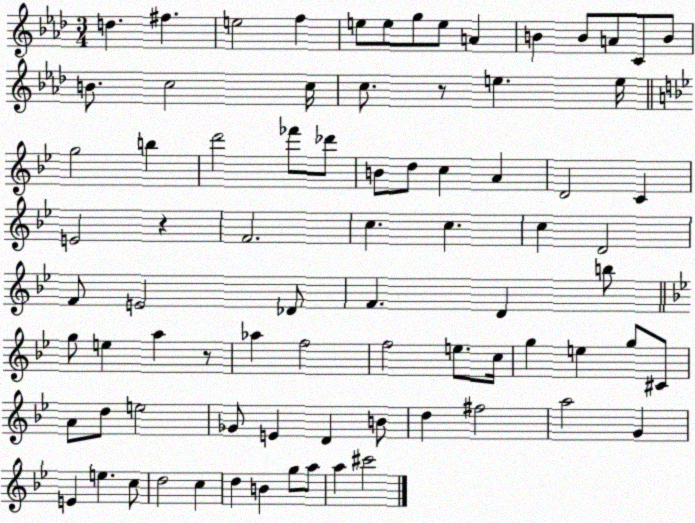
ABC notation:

X:1
T:
M:3/4
L:1/8
K:Ab
=d3 ^f3 | =e4 f2 | =e =e g =e =A2 | =B2 =B =A C =B |
=B3/2 c4 c/2 | c3/2 z =e3 =e/2 ||
K:Gm
g4 =b2 | d'4 _f' _d' | =B d c2 A2 | D4 C2 |
=E4 z2 | F6 | c3 c3 | c2 D4 |
F =E4 _D | F3 D2 =b ||
K:Bb
g =e2 a2 z | _a2 f4 | f4 =e3/2 c/2 | g2 =e2 g ^C |
A d =e4 | _G =E2 D2 =B | d2 ^f4 | a4 G2 |
=E2 =e3 c | d4 c2 | d2 =B2 g a | a2 ^c'4 |]